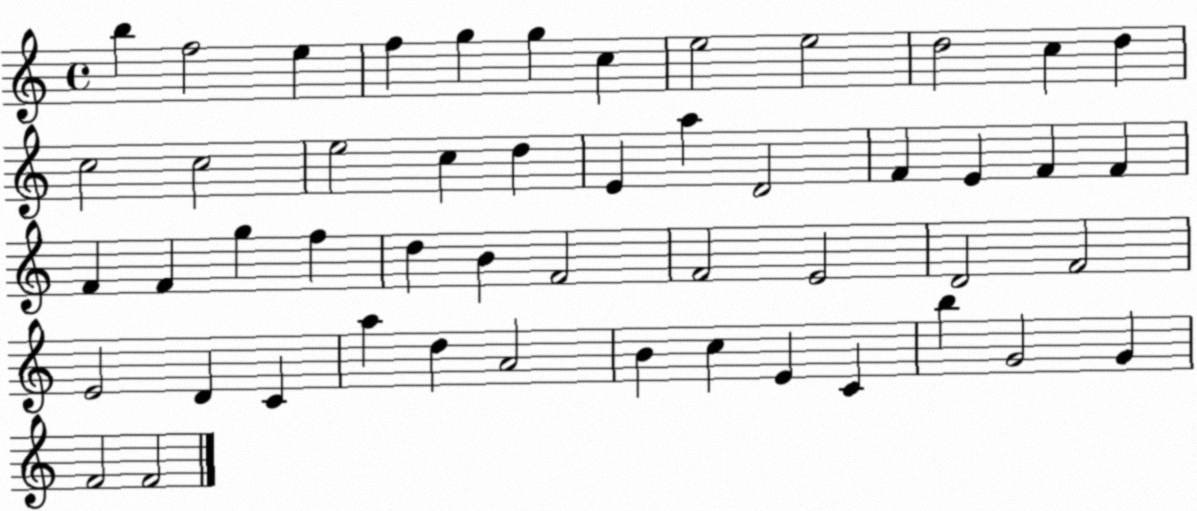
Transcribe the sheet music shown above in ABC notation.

X:1
T:
M:C
L:1/8
K:C
b2 f4 e2 | f2 g2 g2 c2 | e4 e4 | d4 c2 d2 |
c4 c4 | e4 c2 d2 | E2 a2 D4 | F2 E2 F2 F2 |
F2 F2 g2 f2 | d2 B2 F4 | F4 E4 | D4 F4 |
E4 D2 C2 | a2 d2 A4 | B2 c2 E2 C2 | b2 G4 G2 |
F4 F4 |]